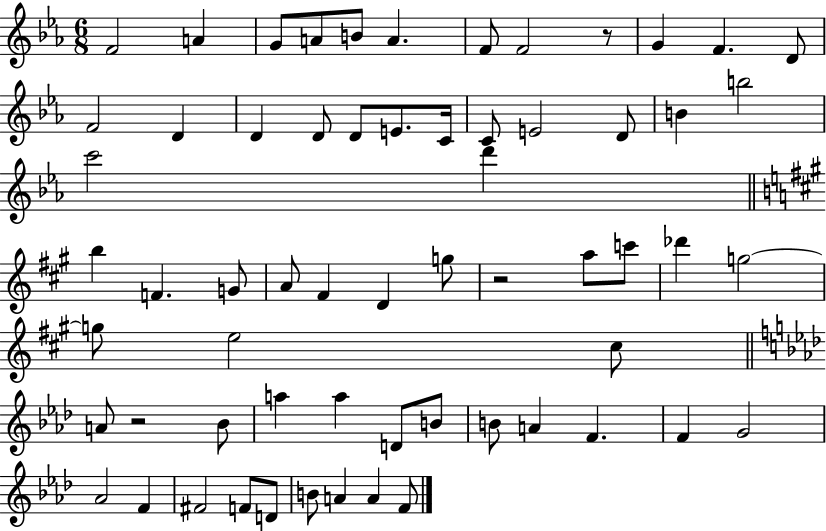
F4/h A4/q G4/e A4/e B4/e A4/q. F4/e F4/h R/e G4/q F4/q. D4/e F4/h D4/q D4/q D4/e D4/e E4/e. C4/s C4/e E4/h D4/e B4/q B5/h C6/h D6/q B5/q F4/q. G4/e A4/e F#4/q D4/q G5/e R/h A5/e C6/e Db6/q G5/h G5/e E5/h C#5/e A4/e R/h Bb4/e A5/q A5/q D4/e B4/e B4/e A4/q F4/q. F4/q G4/h Ab4/h F4/q F#4/h F4/e D4/e B4/e A4/q A4/q F4/e